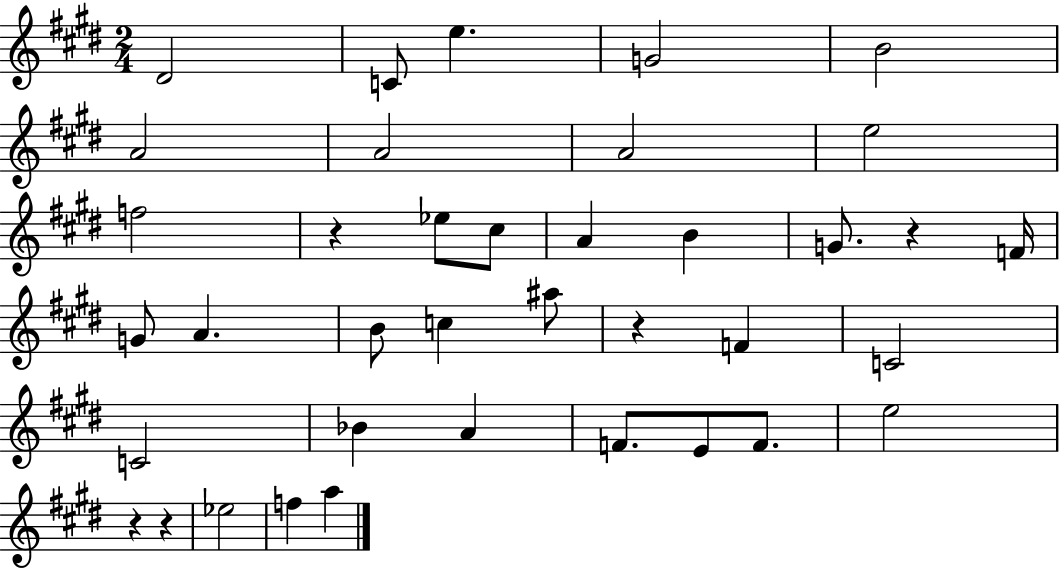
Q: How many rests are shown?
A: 5